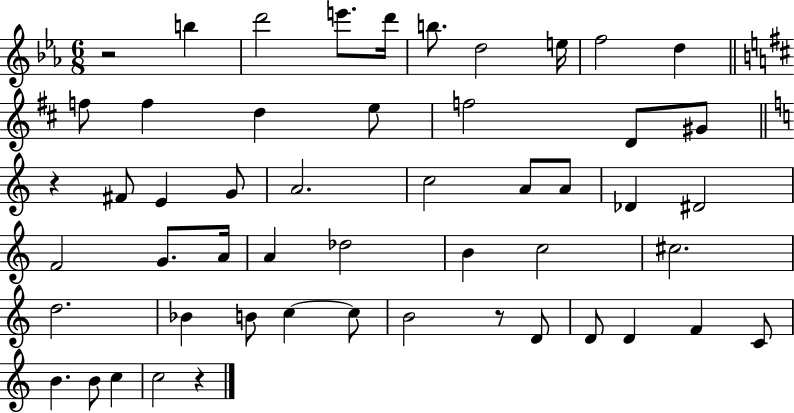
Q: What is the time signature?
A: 6/8